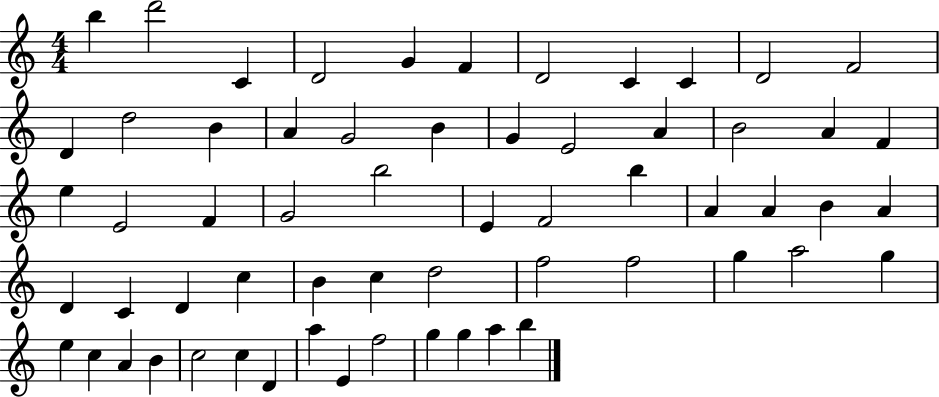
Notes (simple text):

B5/q D6/h C4/q D4/h G4/q F4/q D4/h C4/q C4/q D4/h F4/h D4/q D5/h B4/q A4/q G4/h B4/q G4/q E4/h A4/q B4/h A4/q F4/q E5/q E4/h F4/q G4/h B5/h E4/q F4/h B5/q A4/q A4/q B4/q A4/q D4/q C4/q D4/q C5/q B4/q C5/q D5/h F5/h F5/h G5/q A5/h G5/q E5/q C5/q A4/q B4/q C5/h C5/q D4/q A5/q E4/q F5/h G5/q G5/q A5/q B5/q